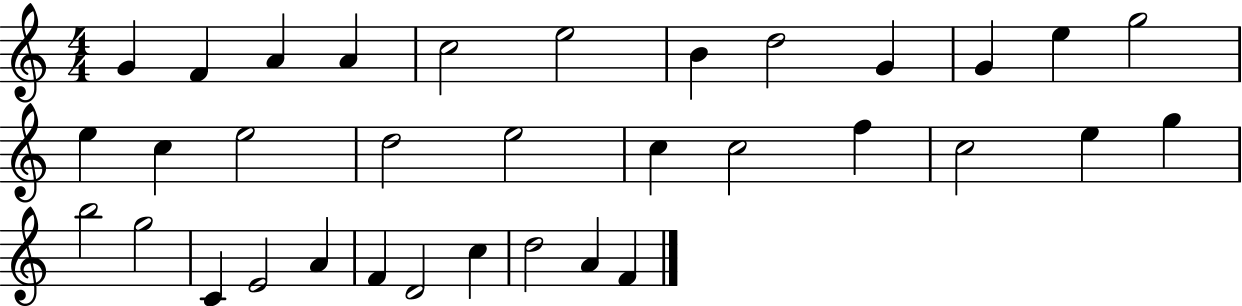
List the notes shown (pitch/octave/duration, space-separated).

G4/q F4/q A4/q A4/q C5/h E5/h B4/q D5/h G4/q G4/q E5/q G5/h E5/q C5/q E5/h D5/h E5/h C5/q C5/h F5/q C5/h E5/q G5/q B5/h G5/h C4/q E4/h A4/q F4/q D4/h C5/q D5/h A4/q F4/q